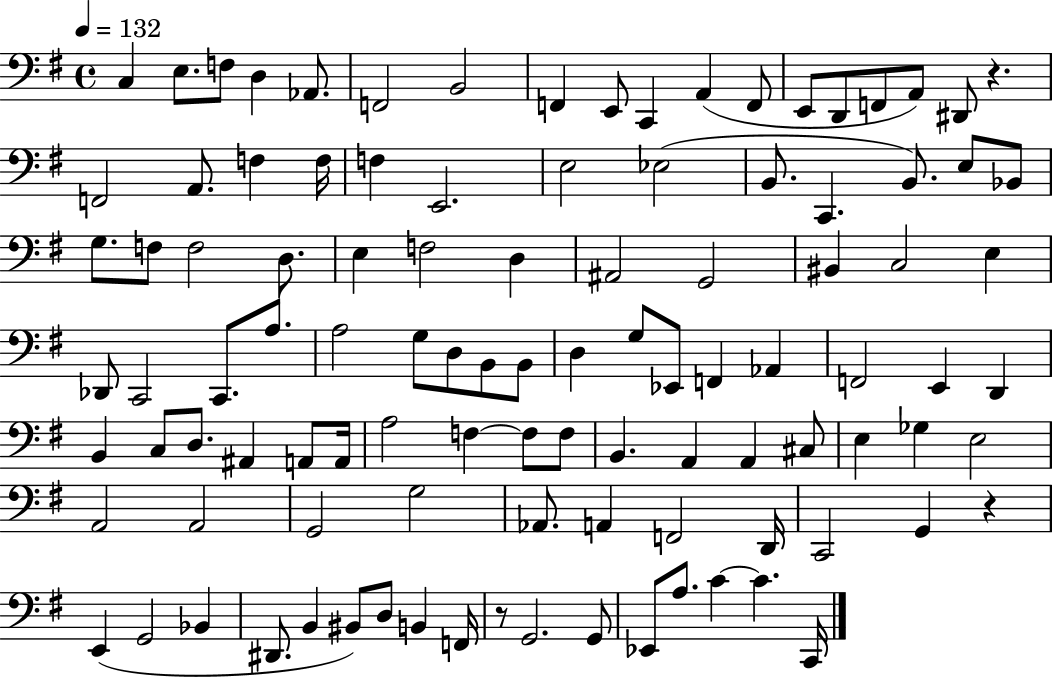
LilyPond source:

{
  \clef bass
  \time 4/4
  \defaultTimeSignature
  \key g \major
  \tempo 4 = 132
  c4 e8. f8 d4 aes,8. | f,2 b,2 | f,4 e,8 c,4 a,4( f,8 | e,8 d,8 f,8 a,8) dis,8 r4. | \break f,2 a,8. f4 f16 | f4 e,2. | e2 ees2( | b,8. c,4. b,8.) e8 bes,8 | \break g8. f8 f2 d8. | e4 f2 d4 | ais,2 g,2 | bis,4 c2 e4 | \break des,8 c,2 c,8. a8. | a2 g8 d8 b,8 b,8 | d4 g8 ees,8 f,4 aes,4 | f,2 e,4 d,4 | \break b,4 c8 d8. ais,4 a,8 a,16 | a2 f4~ f8 f8 | b,4. a,4 a,4 cis8 | e4 ges4 e2 | \break a,2 a,2 | g,2 g2 | aes,8. a,4 f,2 d,16 | c,2 g,4 r4 | \break e,4( g,2 bes,4 | dis,8. b,4 bis,8) d8 b,4 f,16 | r8 g,2. g,8 | ees,8 a8. c'4~ c'4. c,16 | \break \bar "|."
}